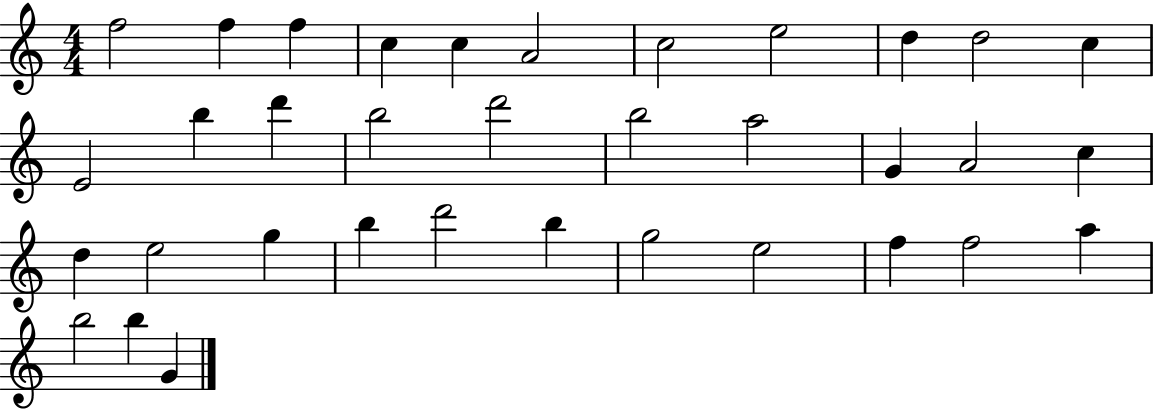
{
  \clef treble
  \numericTimeSignature
  \time 4/4
  \key c \major
  f''2 f''4 f''4 | c''4 c''4 a'2 | c''2 e''2 | d''4 d''2 c''4 | \break e'2 b''4 d'''4 | b''2 d'''2 | b''2 a''2 | g'4 a'2 c''4 | \break d''4 e''2 g''4 | b''4 d'''2 b''4 | g''2 e''2 | f''4 f''2 a''4 | \break b''2 b''4 g'4 | \bar "|."
}